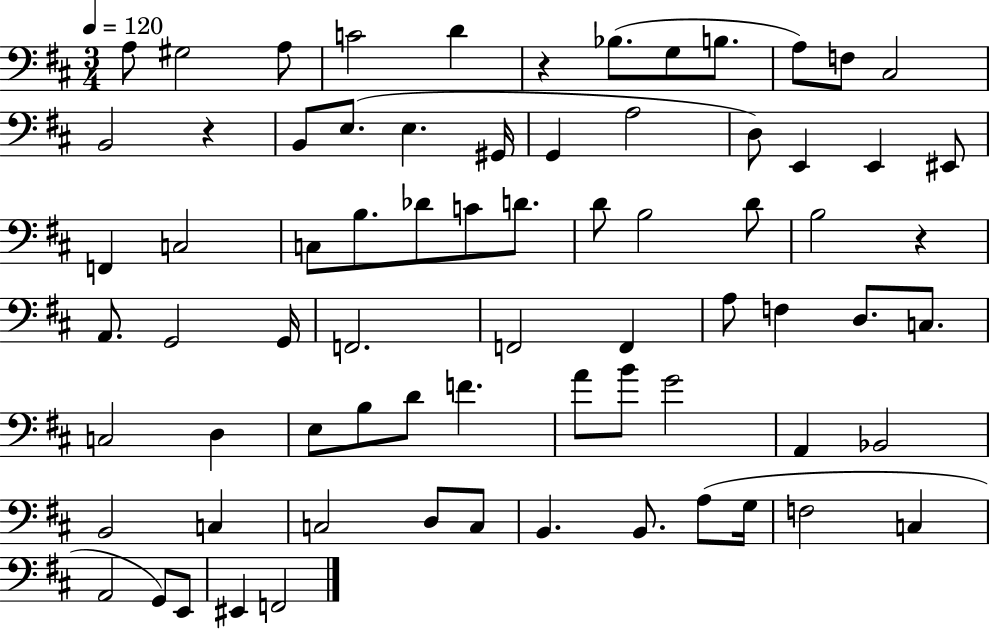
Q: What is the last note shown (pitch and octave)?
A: F2